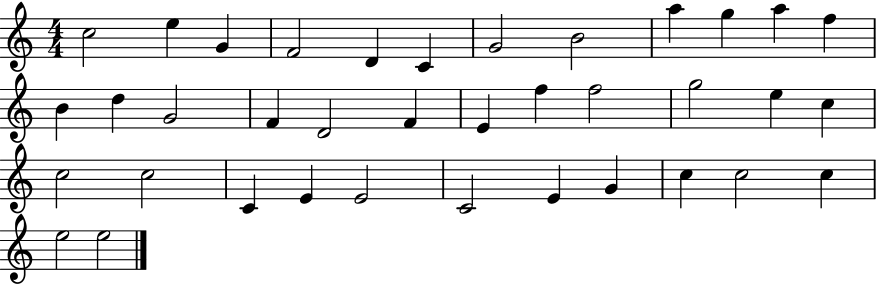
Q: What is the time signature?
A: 4/4